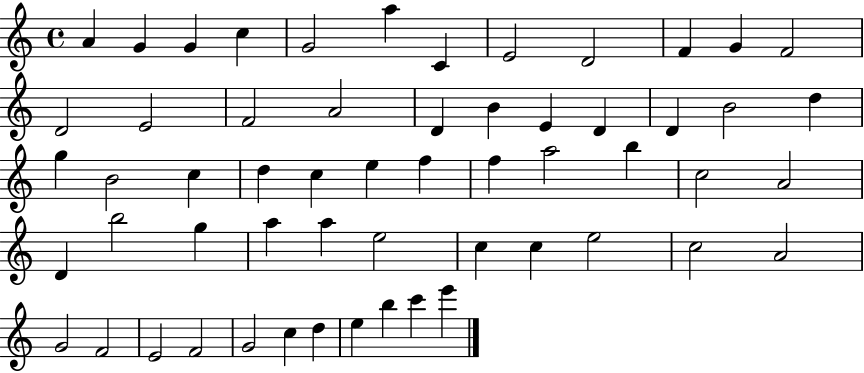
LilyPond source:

{
  \clef treble
  \time 4/4
  \defaultTimeSignature
  \key c \major
  a'4 g'4 g'4 c''4 | g'2 a''4 c'4 | e'2 d'2 | f'4 g'4 f'2 | \break d'2 e'2 | f'2 a'2 | d'4 b'4 e'4 d'4 | d'4 b'2 d''4 | \break g''4 b'2 c''4 | d''4 c''4 e''4 f''4 | f''4 a''2 b''4 | c''2 a'2 | \break d'4 b''2 g''4 | a''4 a''4 e''2 | c''4 c''4 e''2 | c''2 a'2 | \break g'2 f'2 | e'2 f'2 | g'2 c''4 d''4 | e''4 b''4 c'''4 e'''4 | \break \bar "|."
}